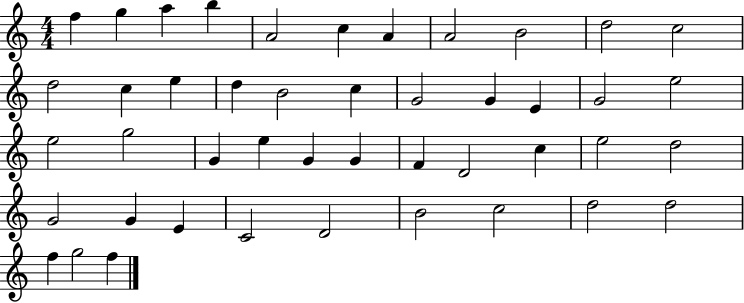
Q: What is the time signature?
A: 4/4